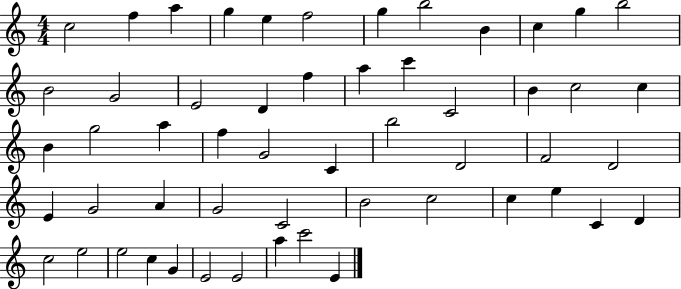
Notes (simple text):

C5/h F5/q A5/q G5/q E5/q F5/h G5/q B5/h B4/q C5/q G5/q B5/h B4/h G4/h E4/h D4/q F5/q A5/q C6/q C4/h B4/q C5/h C5/q B4/q G5/h A5/q F5/q G4/h C4/q B5/h D4/h F4/h D4/h E4/q G4/h A4/q G4/h C4/h B4/h C5/h C5/q E5/q C4/q D4/q C5/h E5/h E5/h C5/q G4/q E4/h E4/h A5/q C6/h E4/q